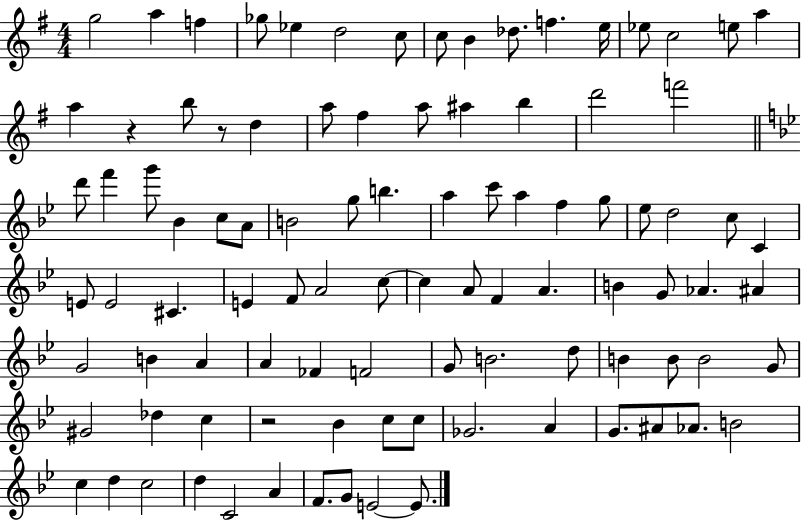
{
  \clef treble
  \numericTimeSignature
  \time 4/4
  \key g \major
  g''2 a''4 f''4 | ges''8 ees''4 d''2 c''8 | c''8 b'4 des''8. f''4. e''16 | ees''8 c''2 e''8 a''4 | \break a''4 r4 b''8 r8 d''4 | a''8 fis''4 a''8 ais''4 b''4 | d'''2 f'''2 | \bar "||" \break \key g \minor d'''8 f'''4 g'''8 bes'4 c''8 a'8 | b'2 g''8 b''4. | a''4 c'''8 a''4 f''4 g''8 | ees''8 d''2 c''8 c'4 | \break e'8 e'2 cis'4. | e'4 f'8 a'2 c''8~ | c''4 a'8 f'4 a'4. | b'4 g'8 aes'4. ais'4 | \break g'2 b'4 a'4 | a'4 fes'4 f'2 | g'8 b'2. d''8 | b'4 b'8 b'2 g'8 | \break gis'2 des''4 c''4 | r2 bes'4 c''8 c''8 | ges'2. a'4 | g'8. ais'8 aes'8. b'2 | \break c''4 d''4 c''2 | d''4 c'2 a'4 | f'8. g'8 e'2~ e'8. | \bar "|."
}